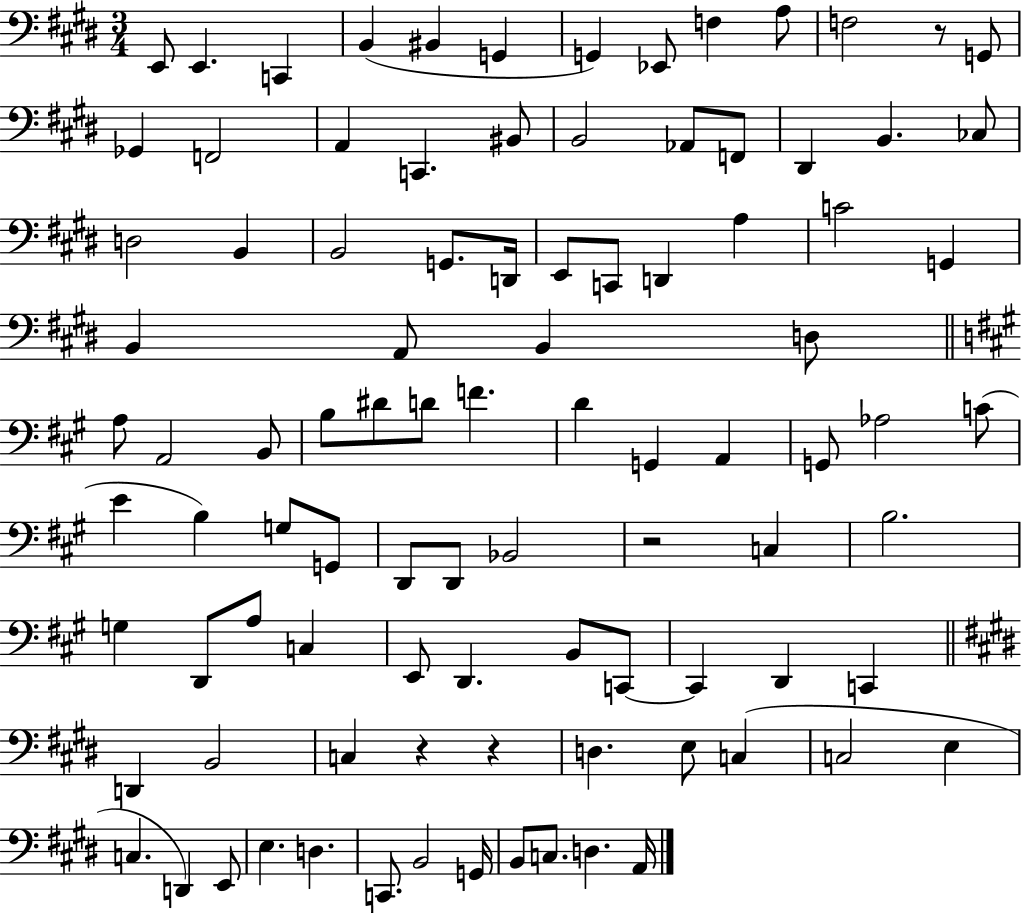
{
  \clef bass
  \numericTimeSignature
  \time 3/4
  \key e \major
  e,8 e,4. c,4 | b,4( bis,4 g,4 | g,4) ees,8 f4 a8 | f2 r8 g,8 | \break ges,4 f,2 | a,4 c,4. bis,8 | b,2 aes,8 f,8 | dis,4 b,4. ces8 | \break d2 b,4 | b,2 g,8. d,16 | e,8 c,8 d,4 a4 | c'2 g,4 | \break b,4 a,8 b,4 d8 | \bar "||" \break \key a \major a8 a,2 b,8 | b8 dis'8 d'8 f'4. | d'4 g,4 a,4 | g,8 aes2 c'8( | \break e'4 b4) g8 g,8 | d,8 d,8 bes,2 | r2 c4 | b2. | \break g4 d,8 a8 c4 | e,8 d,4. b,8 c,8~ | c,4 d,4 c,4 | \bar "||" \break \key e \major d,4 b,2 | c4 r4 r4 | d4. e8 c4( | c2 e4 | \break c4. d,4) e,8 | e4. d4. | c,8. b,2 g,16 | b,8 c8. d4. a,16 | \break \bar "|."
}